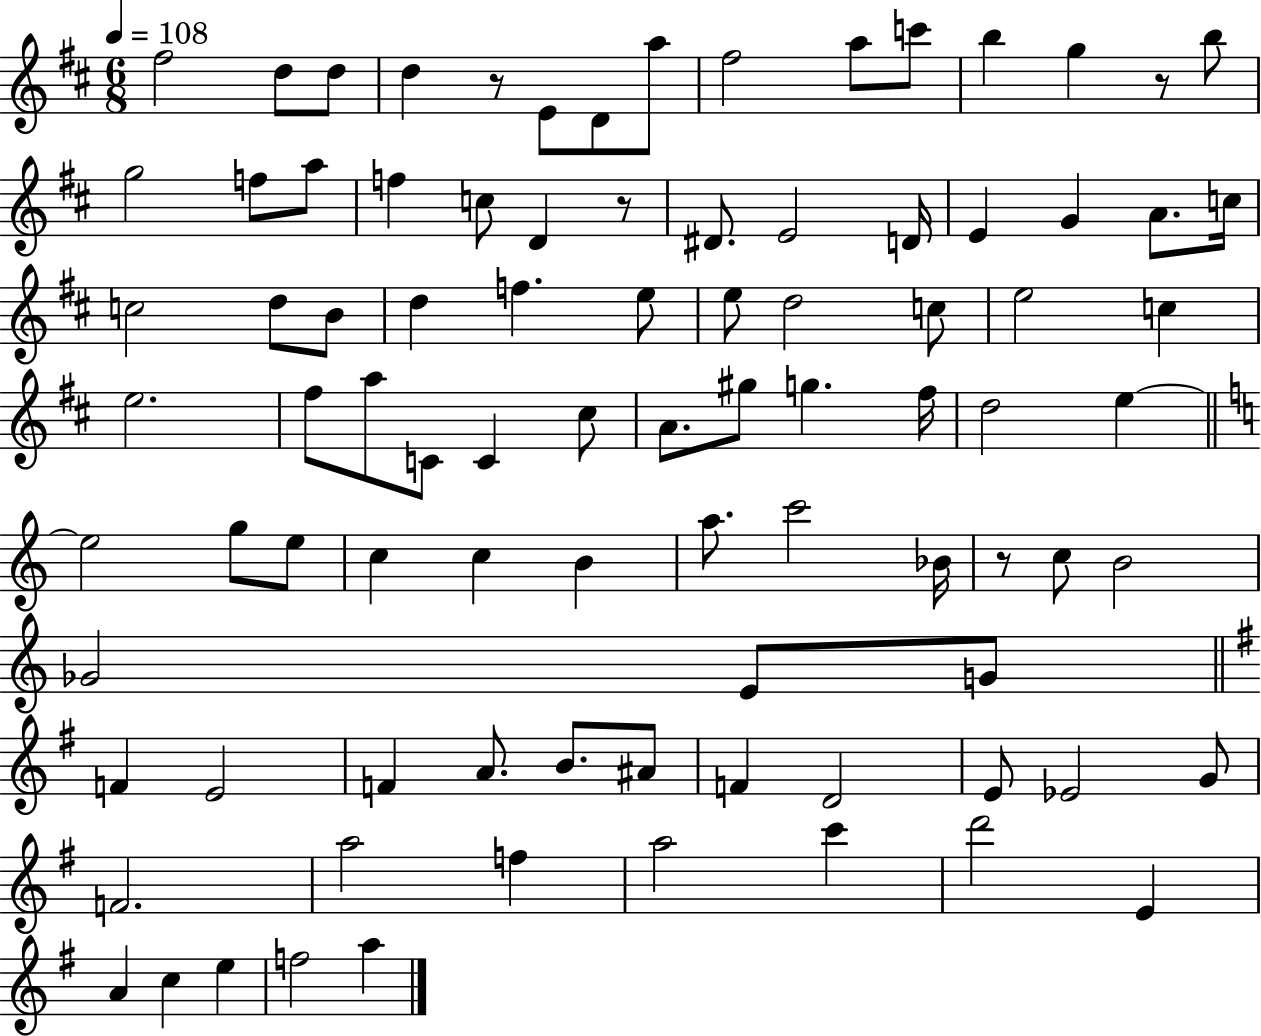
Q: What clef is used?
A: treble